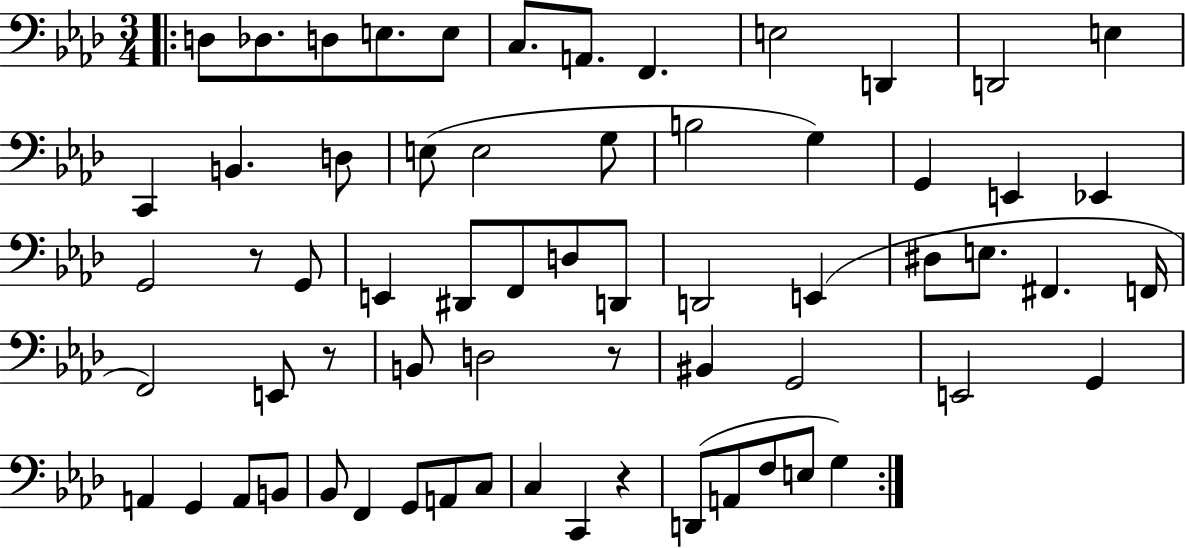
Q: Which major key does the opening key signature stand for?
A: Ab major